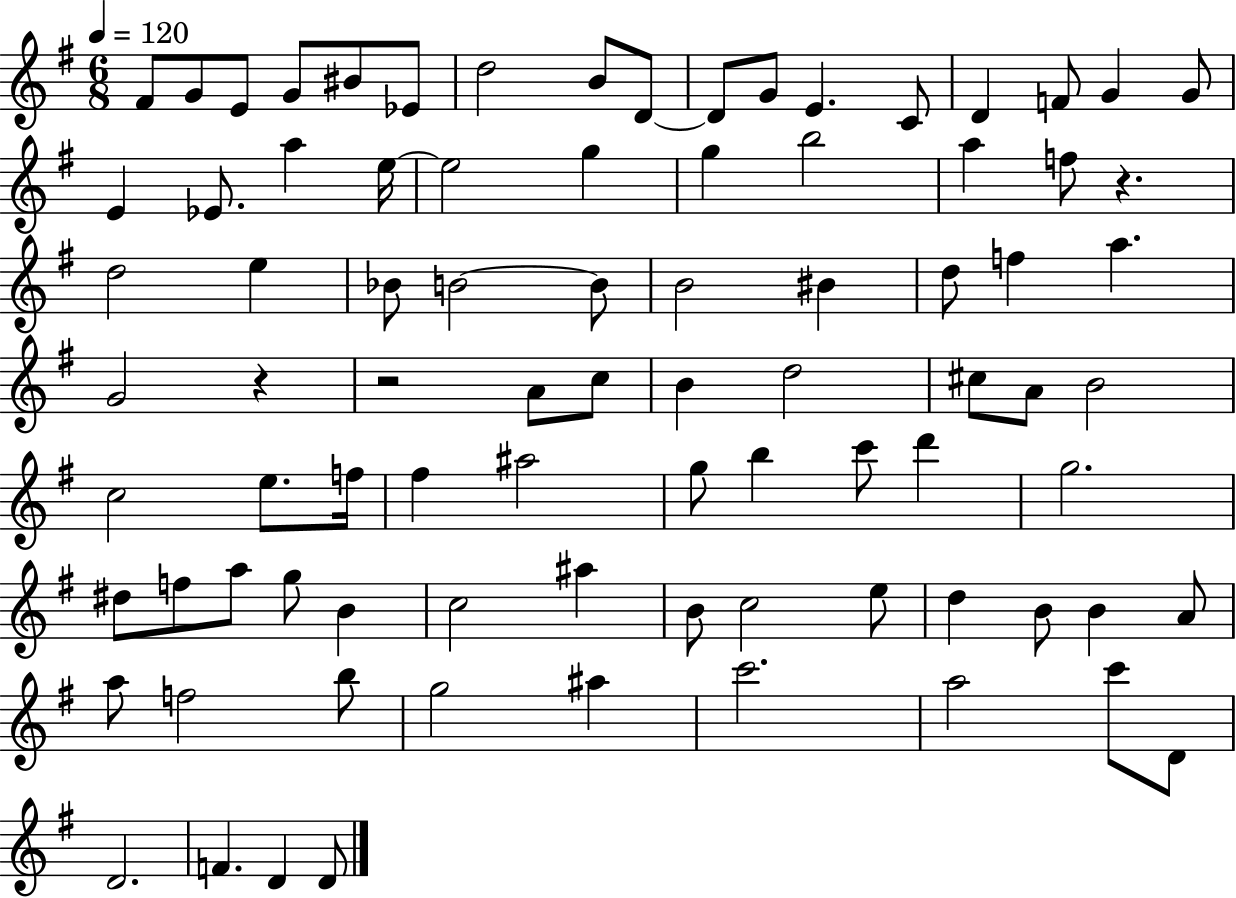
{
  \clef treble
  \numericTimeSignature
  \time 6/8
  \key g \major
  \tempo 4 = 120
  fis'8 g'8 e'8 g'8 bis'8 ees'8 | d''2 b'8 d'8~ | d'8 g'8 e'4. c'8 | d'4 f'8 g'4 g'8 | \break e'4 ees'8. a''4 e''16~ | e''2 g''4 | g''4 b''2 | a''4 f''8 r4. | \break d''2 e''4 | bes'8 b'2~ b'8 | b'2 bis'4 | d''8 f''4 a''4. | \break g'2 r4 | r2 a'8 c''8 | b'4 d''2 | cis''8 a'8 b'2 | \break c''2 e''8. f''16 | fis''4 ais''2 | g''8 b''4 c'''8 d'''4 | g''2. | \break dis''8 f''8 a''8 g''8 b'4 | c''2 ais''4 | b'8 c''2 e''8 | d''4 b'8 b'4 a'8 | \break a''8 f''2 b''8 | g''2 ais''4 | c'''2. | a''2 c'''8 d'8 | \break d'2. | f'4. d'4 d'8 | \bar "|."
}